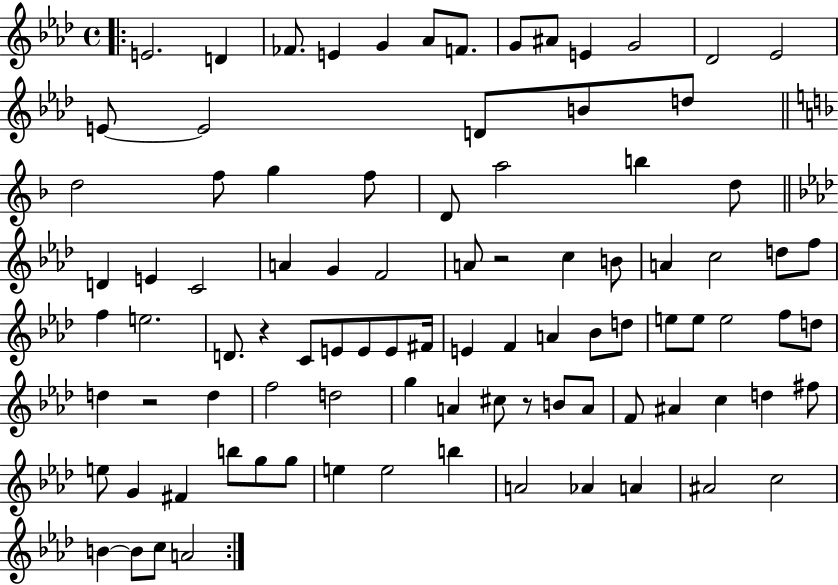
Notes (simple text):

E4/h. D4/q Fb4/e. E4/q G4/q Ab4/e F4/e. G4/e A#4/e E4/q G4/h Db4/h Eb4/h E4/e E4/h D4/e B4/e D5/e D5/h F5/e G5/q F5/e D4/e A5/h B5/q D5/e D4/q E4/q C4/h A4/q G4/q F4/h A4/e R/h C5/q B4/e A4/q C5/h D5/e F5/e F5/q E5/h. D4/e. R/q C4/e E4/e E4/e E4/e F#4/s E4/q F4/q A4/q Bb4/e D5/e E5/e E5/e E5/h F5/e D5/e D5/q R/h D5/q F5/h D5/h G5/q A4/q C#5/e R/e B4/e A4/e F4/e A#4/q C5/q D5/q F#5/e E5/e G4/q F#4/q B5/e G5/e G5/e E5/q E5/h B5/q A4/h Ab4/q A4/q A#4/h C5/h B4/q B4/e C5/e A4/h